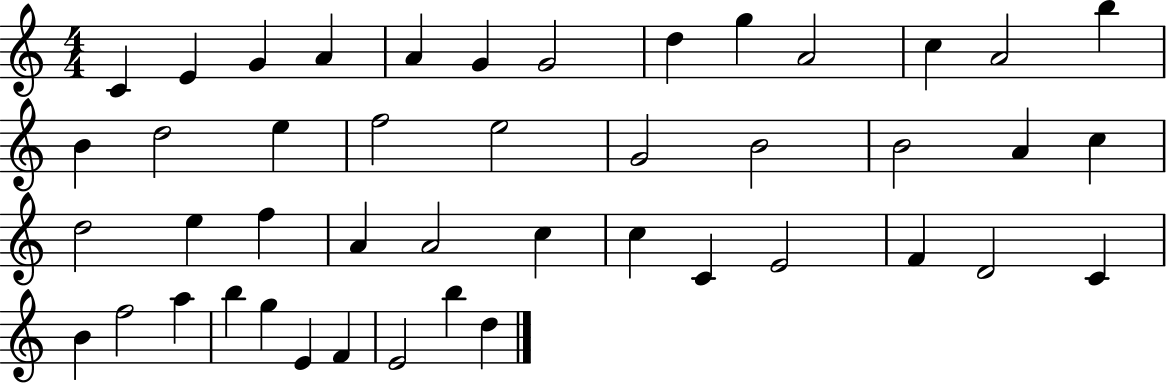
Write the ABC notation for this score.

X:1
T:
M:4/4
L:1/8
K:C
C2 E2 G2 A2 | A2 G2 G4 | d2 g2 A4 | c2 A4 b2 |
B2 d4 e2 | f4 e4 | G4 B4 | B4 A2 c2 |
d4 e2 f2 | A2 A4 c2 | c2 C2 E4 | F2 D4 C2 |
B2 f4 a2 | b2 g2 E2 F2 | E4 b2 d2 |]